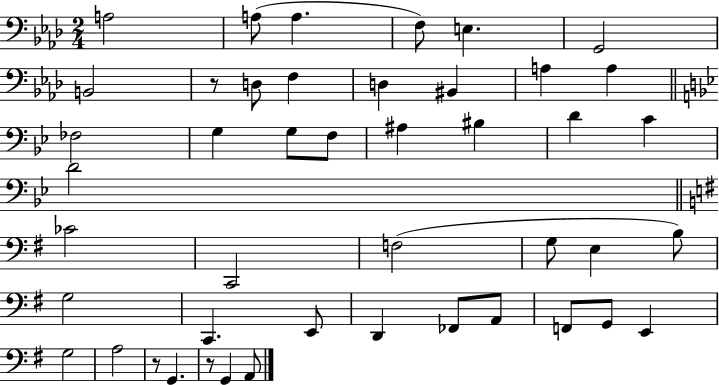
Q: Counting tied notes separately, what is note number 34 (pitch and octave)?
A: A2